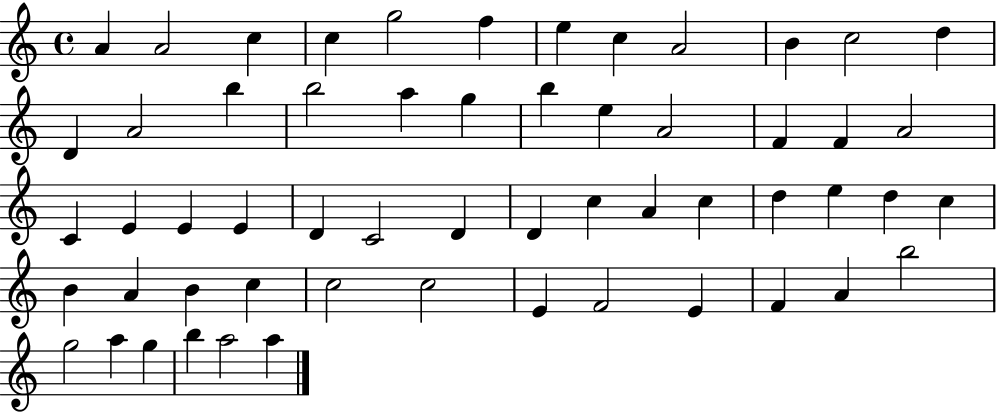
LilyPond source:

{
  \clef treble
  \time 4/4
  \defaultTimeSignature
  \key c \major
  a'4 a'2 c''4 | c''4 g''2 f''4 | e''4 c''4 a'2 | b'4 c''2 d''4 | \break d'4 a'2 b''4 | b''2 a''4 g''4 | b''4 e''4 a'2 | f'4 f'4 a'2 | \break c'4 e'4 e'4 e'4 | d'4 c'2 d'4 | d'4 c''4 a'4 c''4 | d''4 e''4 d''4 c''4 | \break b'4 a'4 b'4 c''4 | c''2 c''2 | e'4 f'2 e'4 | f'4 a'4 b''2 | \break g''2 a''4 g''4 | b''4 a''2 a''4 | \bar "|."
}